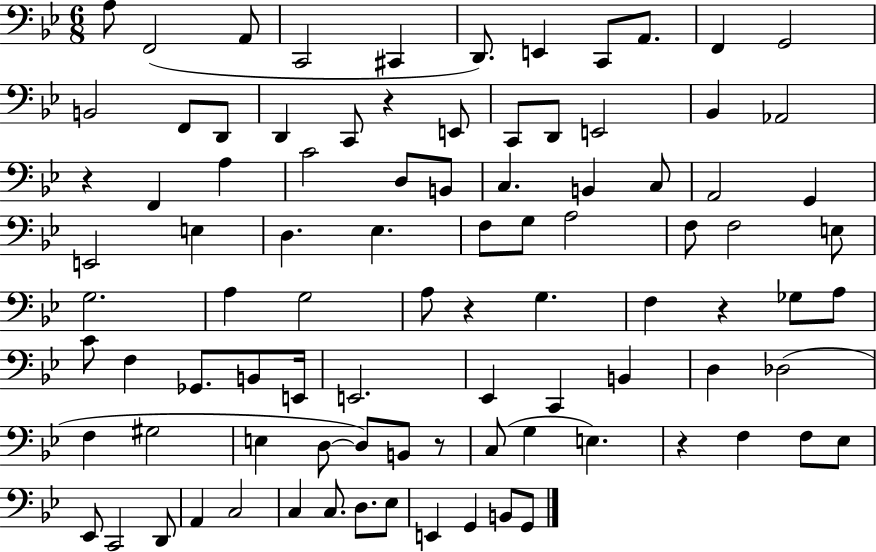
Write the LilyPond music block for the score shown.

{
  \clef bass
  \numericTimeSignature
  \time 6/8
  \key bes \major
  a8 f,2( a,8 | c,2 cis,4 | d,8.) e,4 c,8 a,8. | f,4 g,2 | \break b,2 f,8 d,8 | d,4 c,8 r4 e,8 | c,8 d,8 e,2 | bes,4 aes,2 | \break r4 f,4 a4 | c'2 d8 b,8 | c4. b,4 c8 | a,2 g,4 | \break e,2 e4 | d4. ees4. | f8 g8 a2 | f8 f2 e8 | \break g2. | a4 g2 | a8 r4 g4. | f4 r4 ges8 a8 | \break c'8 f4 ges,8. b,8 e,16 | e,2. | ees,4 c,4 b,4 | d4 des2( | \break f4 gis2 | e4 d8~ d8) b,8 r8 | c8( g4 e4.) | r4 f4 f8 ees8 | \break ees,8 c,2 d,8 | a,4 c2 | c4 c8. d8. ees8 | e,4 g,4 b,8 g,8 | \break \bar "|."
}